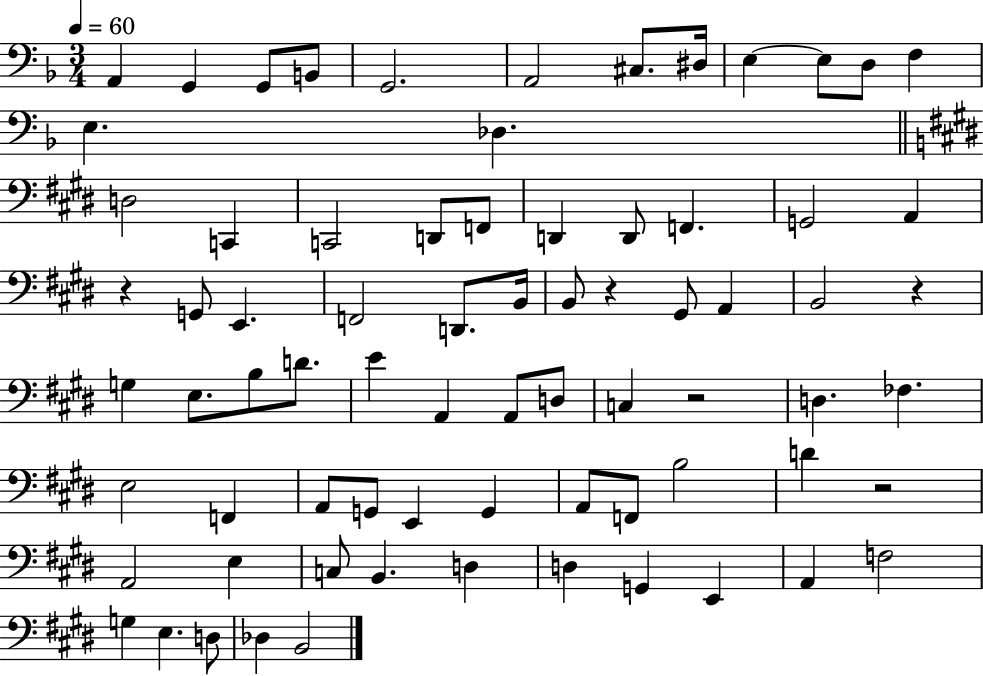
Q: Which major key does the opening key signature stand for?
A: F major